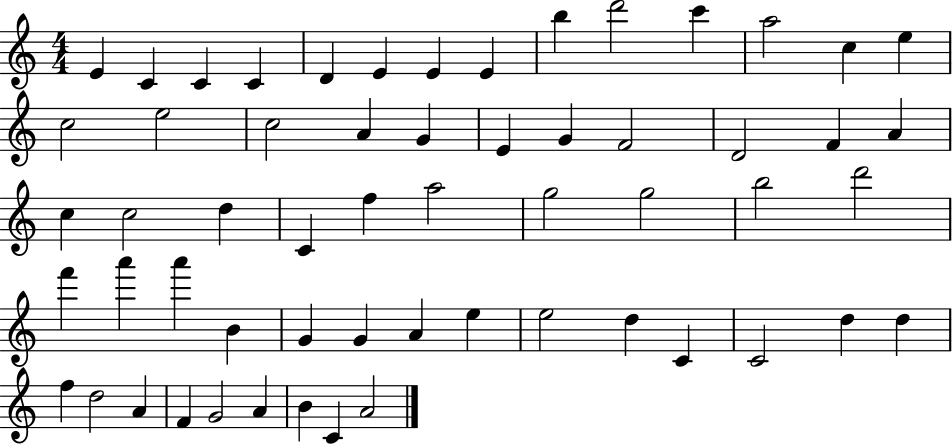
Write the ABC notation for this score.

X:1
T:
M:4/4
L:1/8
K:C
E2 C2 C2 C2 | D2 E2 E2 E2 | b2 d'4 c'2 | a4 c2 e2 |
c4 e4 | c4 A2 G2 | E2 G2 F4 | D4 F2 A2 |
c2 c4 d2 | C2 f2 a4 | g4 g4 | b4 d'4 |
f'2 a'2 a'2 B2 | G2 G2 A2 e2 | e4 d2 C2 | C4 d2 d2 |
f2 d4 A2 | F2 G4 A2 | B2 C2 A4 |]